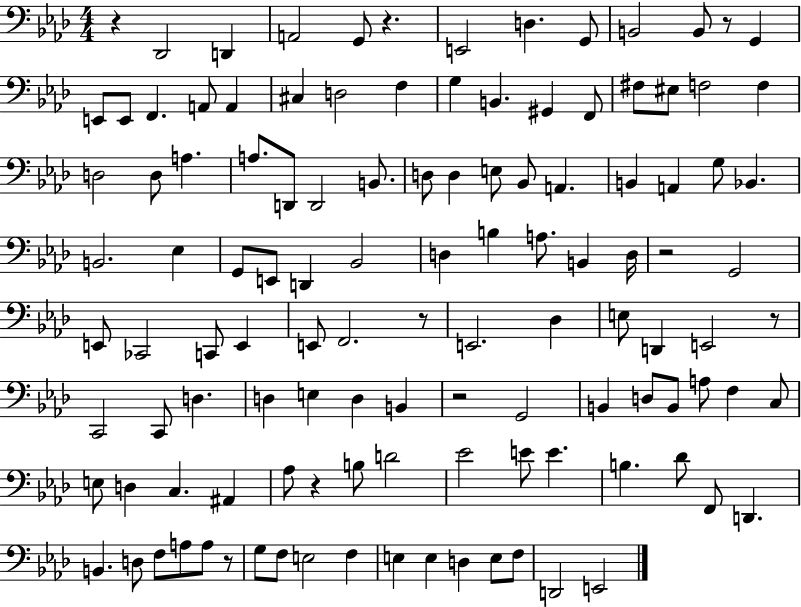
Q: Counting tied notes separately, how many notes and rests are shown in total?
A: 118